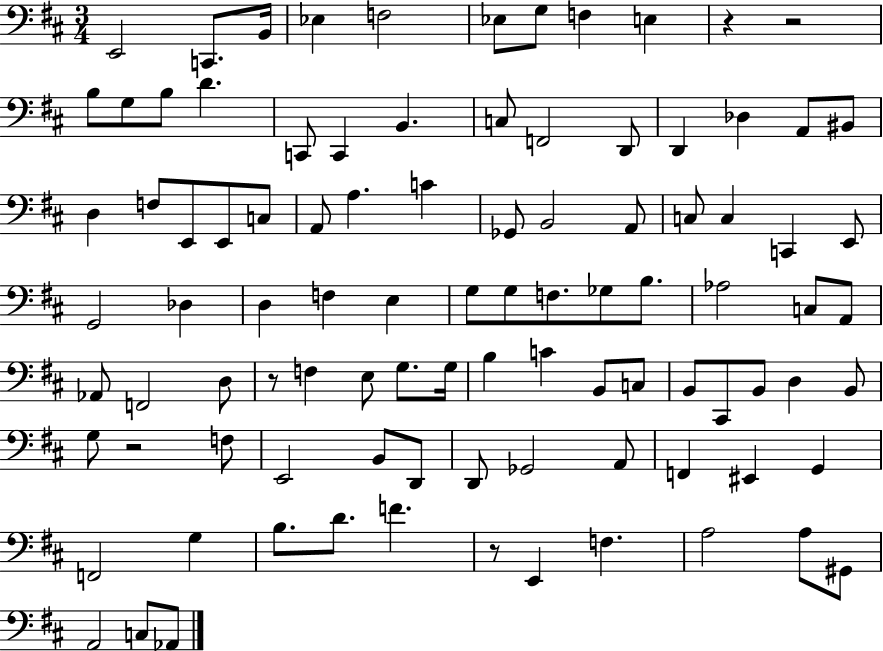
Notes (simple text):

E2/h C2/e. B2/s Eb3/q F3/h Eb3/e G3/e F3/q E3/q R/q R/h B3/e G3/e B3/e D4/q. C2/e C2/q B2/q. C3/e F2/h D2/e D2/q Db3/q A2/e B#2/e D3/q F3/e E2/e E2/e C3/e A2/e A3/q. C4/q Gb2/e B2/h A2/e C3/e C3/q C2/q E2/e G2/h Db3/q D3/q F3/q E3/q G3/e G3/e F3/e. Gb3/e B3/e. Ab3/h C3/e A2/e Ab2/e F2/h D3/e R/e F3/q E3/e G3/e. G3/s B3/q C4/q B2/e C3/e B2/e C#2/e B2/e D3/q B2/e G3/e R/h F3/e E2/h B2/e D2/e D2/e Gb2/h A2/e F2/q E#2/q G2/q F2/h G3/q B3/e. D4/e. F4/q. R/e E2/q F3/q. A3/h A3/e G#2/e A2/h C3/e Ab2/e